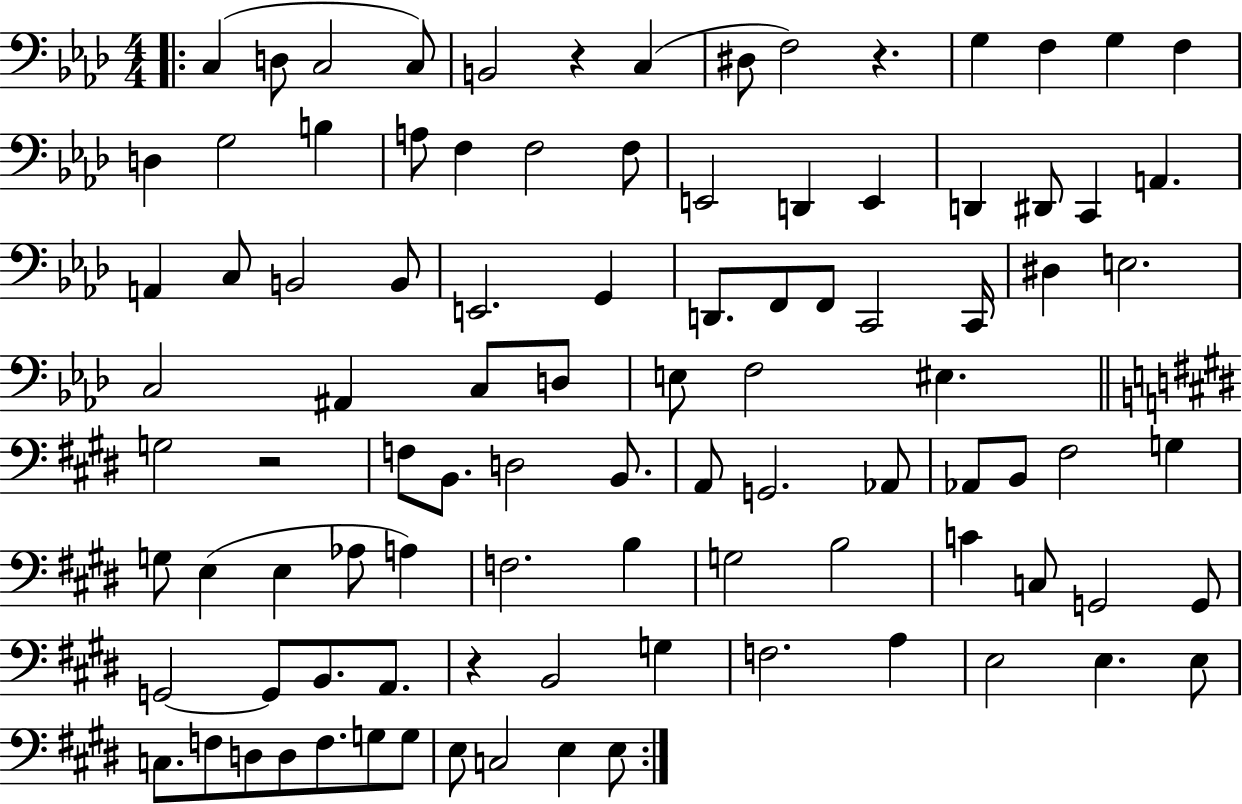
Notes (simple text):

C3/q D3/e C3/h C3/e B2/h R/q C3/q D#3/e F3/h R/q. G3/q F3/q G3/q F3/q D3/q G3/h B3/q A3/e F3/q F3/h F3/e E2/h D2/q E2/q D2/q D#2/e C2/q A2/q. A2/q C3/e B2/h B2/e E2/h. G2/q D2/e. F2/e F2/e C2/h C2/s D#3/q E3/h. C3/h A#2/q C3/e D3/e E3/e F3/h E#3/q. G3/h R/h F3/e B2/e. D3/h B2/e. A2/e G2/h. Ab2/e Ab2/e B2/e F#3/h G3/q G3/e E3/q E3/q Ab3/e A3/q F3/h. B3/q G3/h B3/h C4/q C3/e G2/h G2/e G2/h G2/e B2/e. A2/e. R/q B2/h G3/q F3/h. A3/q E3/h E3/q. E3/e C3/e. F3/e D3/e D3/e F3/e. G3/e G3/e E3/e C3/h E3/q E3/e